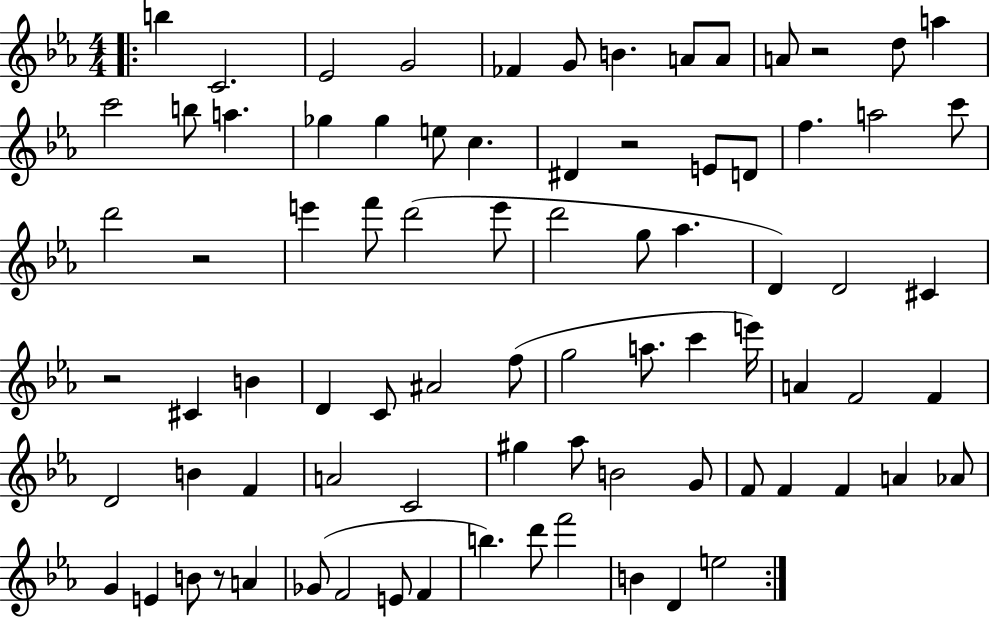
{
  \clef treble
  \numericTimeSignature
  \time 4/4
  \key ees \major
  \repeat volta 2 { \bar ".|:" b''4 c'2. | ees'2 g'2 | fes'4 g'8 b'4. a'8 a'8 | a'8 r2 d''8 a''4 | \break c'''2 b''8 a''4. | ges''4 ges''4 e''8 c''4. | dis'4 r2 e'8 d'8 | f''4. a''2 c'''8 | \break d'''2 r2 | e'''4 f'''8 d'''2( e'''8 | d'''2 g''8 aes''4. | d'4) d'2 cis'4 | \break r2 cis'4 b'4 | d'4 c'8 ais'2 f''8( | g''2 a''8. c'''4 e'''16) | a'4 f'2 f'4 | \break d'2 b'4 f'4 | a'2 c'2 | gis''4 aes''8 b'2 g'8 | f'8 f'4 f'4 a'4 aes'8 | \break g'4 e'4 b'8 r8 a'4 | ges'8( f'2 e'8 f'4 | b''4.) d'''8 f'''2 | b'4 d'4 e''2 | \break }
}